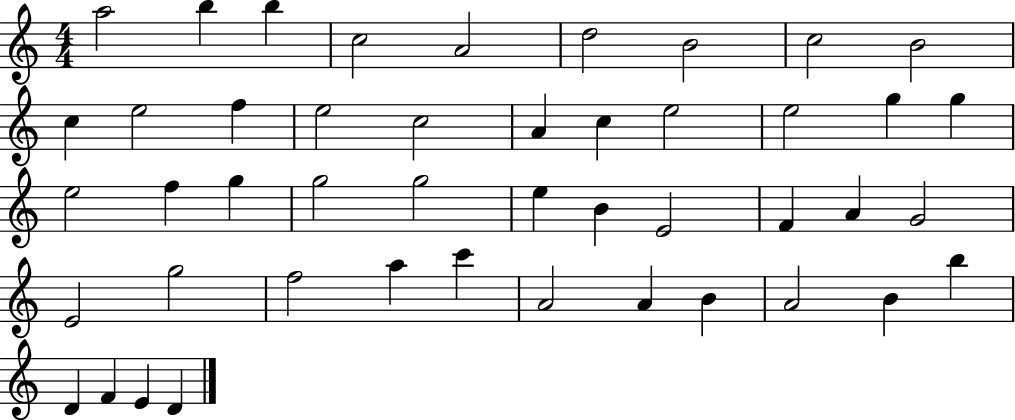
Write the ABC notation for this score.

X:1
T:
M:4/4
L:1/8
K:C
a4 b2 b2 | c4 A4 | d4 B4 | c4 B4 |
c2 e4 f2 | e4 c4 | A2 c2 e4 | e4 g2 g2 |
e4 f2 g2 | g4 g4 | e2 B2 E4 | F2 A2 G4 |
E4 g4 | f4 a2 c'2 | A4 A2 B2 | A4 B2 b2 |
D2 F2 E2 D2 |]